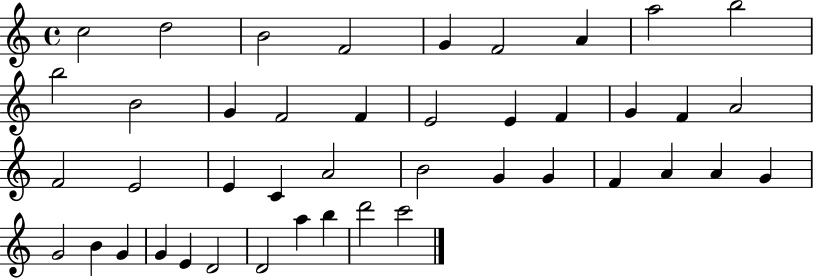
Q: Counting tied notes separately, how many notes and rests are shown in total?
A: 43